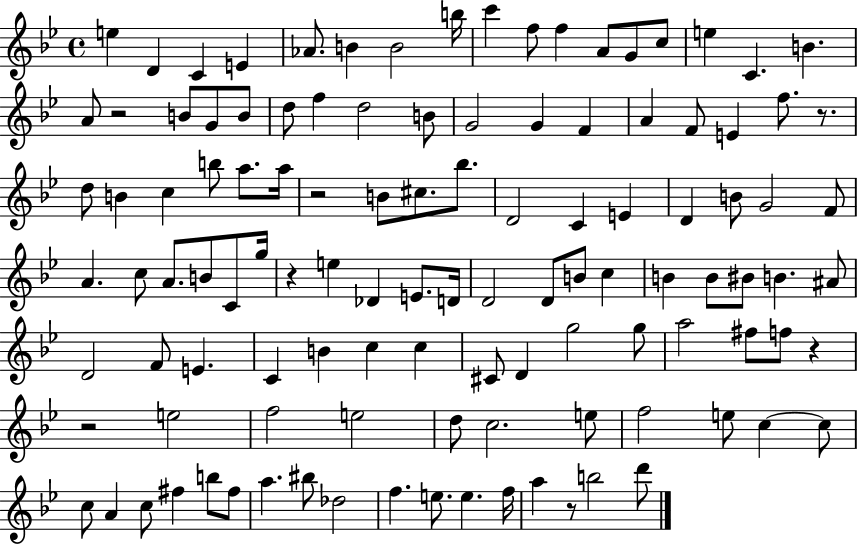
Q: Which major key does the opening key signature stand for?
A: Bb major